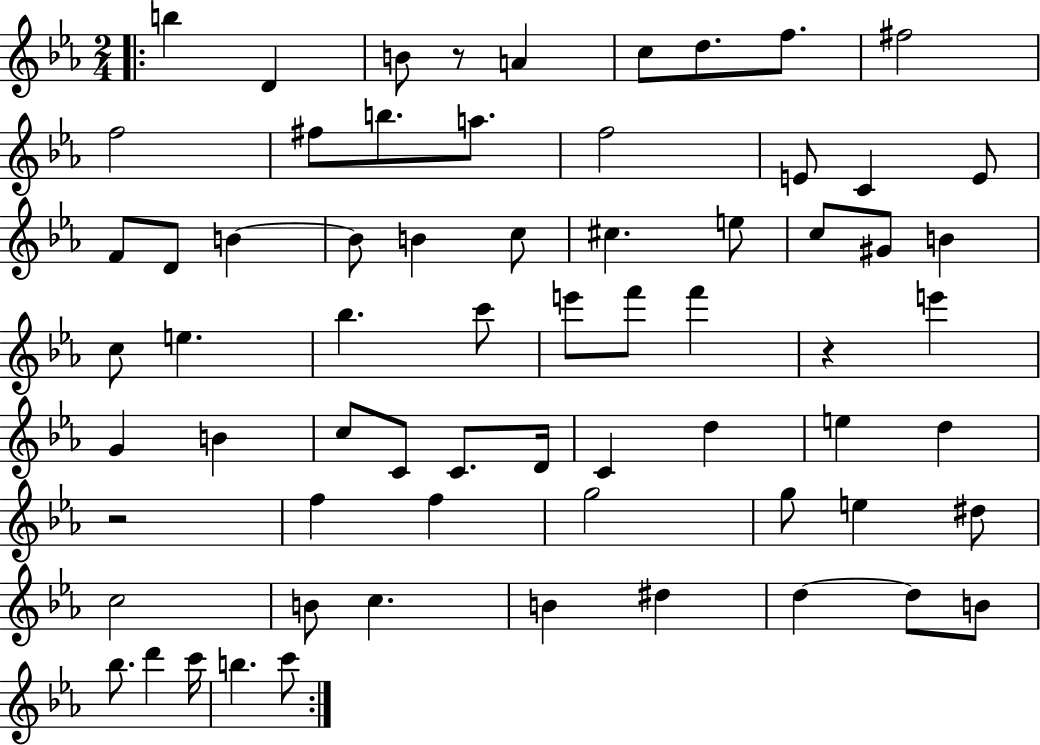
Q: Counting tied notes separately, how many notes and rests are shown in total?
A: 67